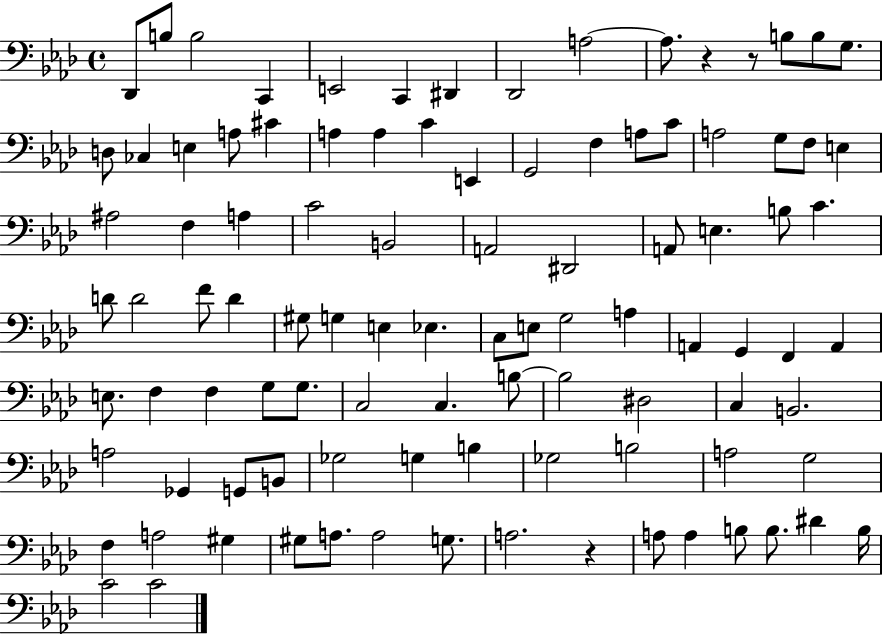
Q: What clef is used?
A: bass